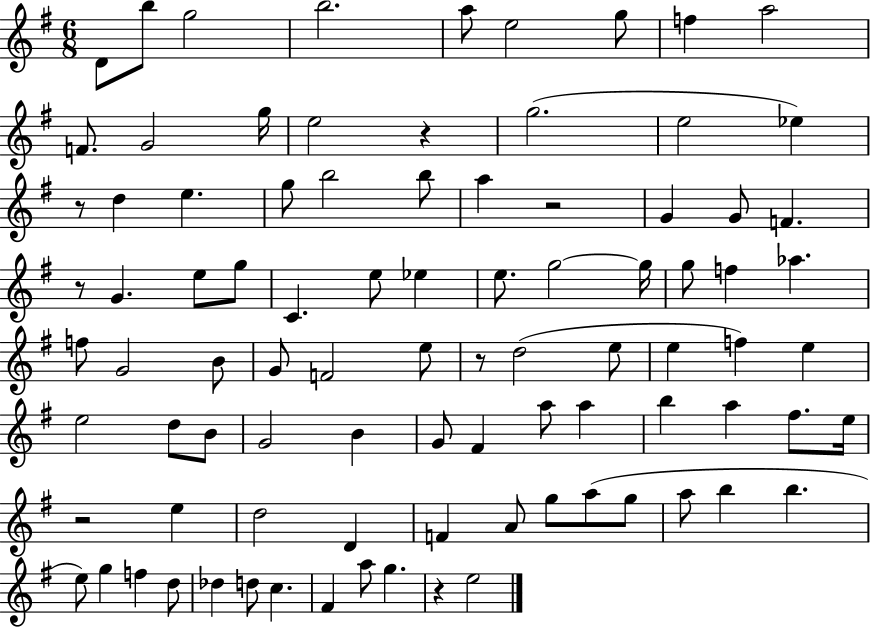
D4/e B5/e G5/h B5/h. A5/e E5/h G5/e F5/q A5/h F4/e. G4/h G5/s E5/h R/q G5/h. E5/h Eb5/q R/e D5/q E5/q. G5/e B5/h B5/e A5/q R/h G4/q G4/e F4/q. R/e G4/q. E5/e G5/e C4/q. E5/e Eb5/q E5/e. G5/h G5/s G5/e F5/q Ab5/q. F5/e G4/h B4/e G4/e F4/h E5/e R/e D5/h E5/e E5/q F5/q E5/q E5/h D5/e B4/e G4/h B4/q G4/e F#4/q A5/e A5/q B5/q A5/q F#5/e. E5/s R/h E5/q D5/h D4/q F4/q A4/e G5/e A5/e G5/e A5/e B5/q B5/q. E5/e G5/q F5/q D5/e Db5/q D5/e C5/q. F#4/q A5/e G5/q. R/q E5/h